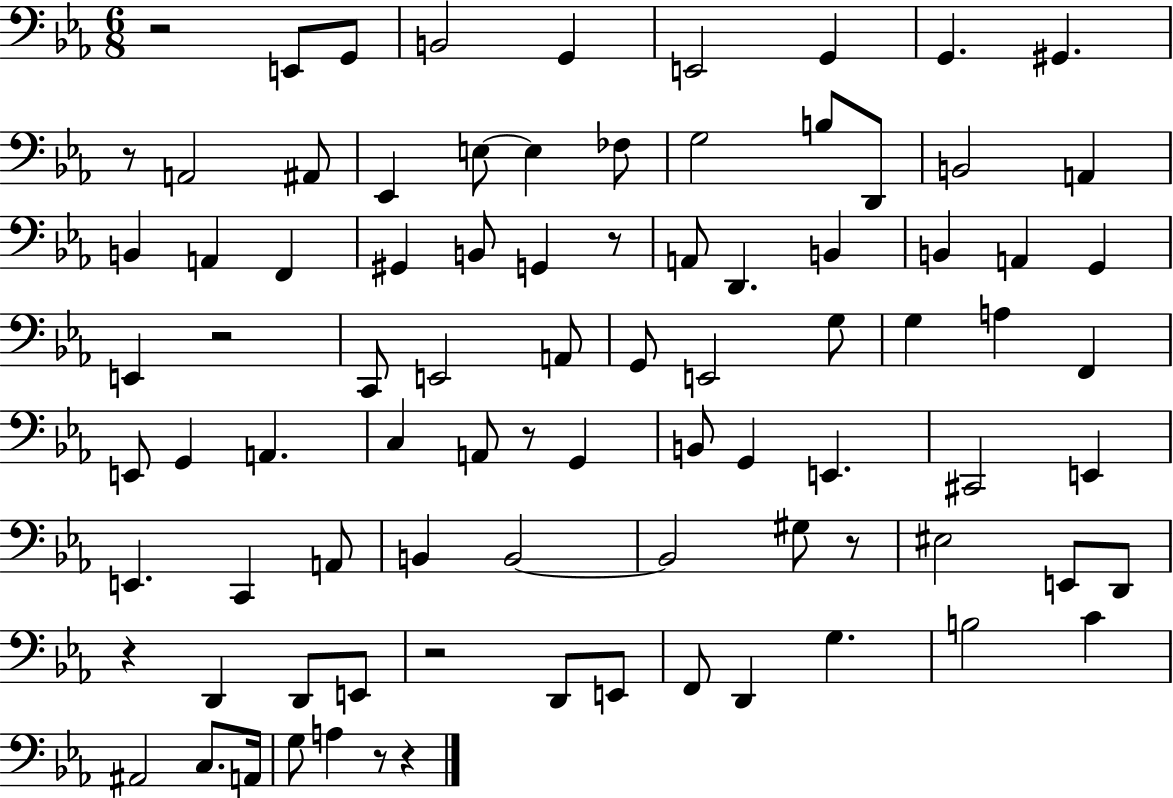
R/h E2/e G2/e B2/h G2/q E2/h G2/q G2/q. G#2/q. R/e A2/h A#2/e Eb2/q E3/e E3/q Fb3/e G3/h B3/e D2/e B2/h A2/q B2/q A2/q F2/q G#2/q B2/e G2/q R/e A2/e D2/q. B2/q B2/q A2/q G2/q E2/q R/h C2/e E2/h A2/e G2/e E2/h G3/e G3/q A3/q F2/q E2/e G2/q A2/q. C3/q A2/e R/e G2/q B2/e G2/q E2/q. C#2/h E2/q E2/q. C2/q A2/e B2/q B2/h B2/h G#3/e R/e E#3/h E2/e D2/e R/q D2/q D2/e E2/e R/h D2/e E2/e F2/e D2/q G3/q. B3/h C4/q A#2/h C3/e. A2/s G3/e A3/q R/e R/q